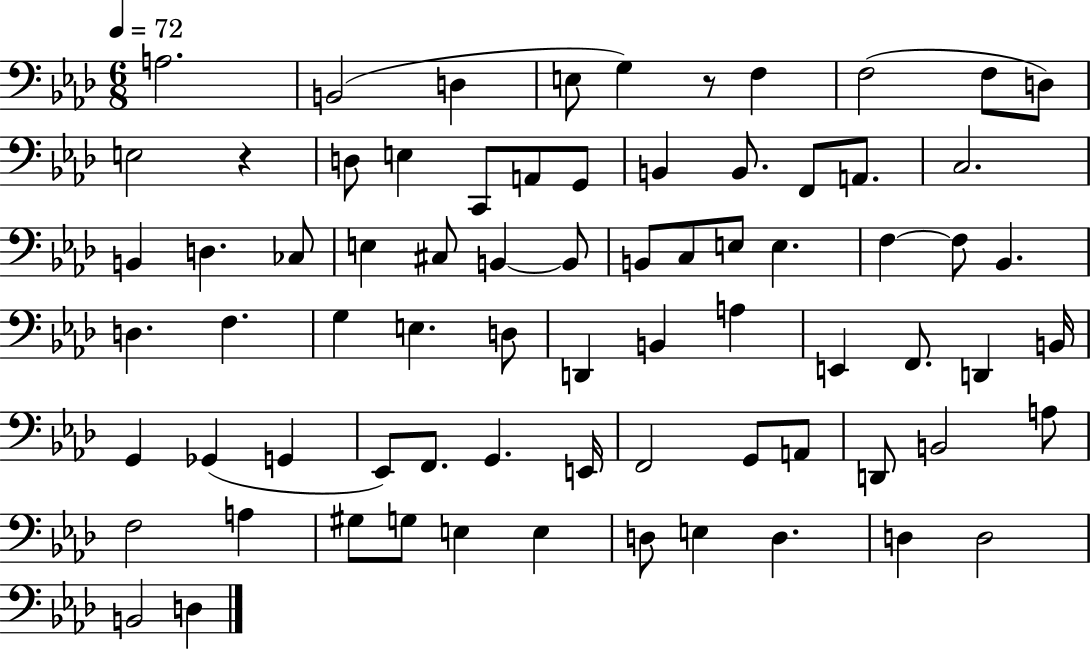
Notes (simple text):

A3/h. B2/h D3/q E3/e G3/q R/e F3/q F3/h F3/e D3/e E3/h R/q D3/e E3/q C2/e A2/e G2/e B2/q B2/e. F2/e A2/e. C3/h. B2/q D3/q. Cb3/e E3/q C#3/e B2/q B2/e B2/e C3/e E3/e E3/q. F3/q F3/e Bb2/q. D3/q. F3/q. G3/q E3/q. D3/e D2/q B2/q A3/q E2/q F2/e. D2/q B2/s G2/q Gb2/q G2/q Eb2/e F2/e. G2/q. E2/s F2/h G2/e A2/e D2/e B2/h A3/e F3/h A3/q G#3/e G3/e E3/q E3/q D3/e E3/q D3/q. D3/q D3/h B2/h D3/q